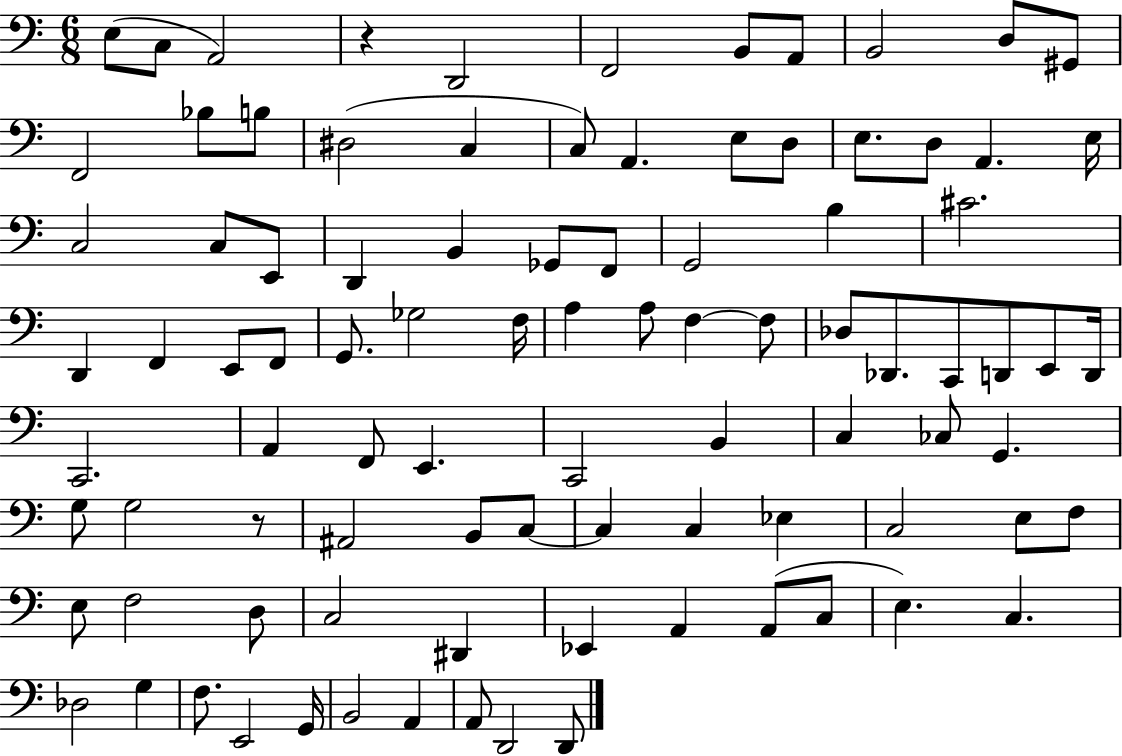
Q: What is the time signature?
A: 6/8